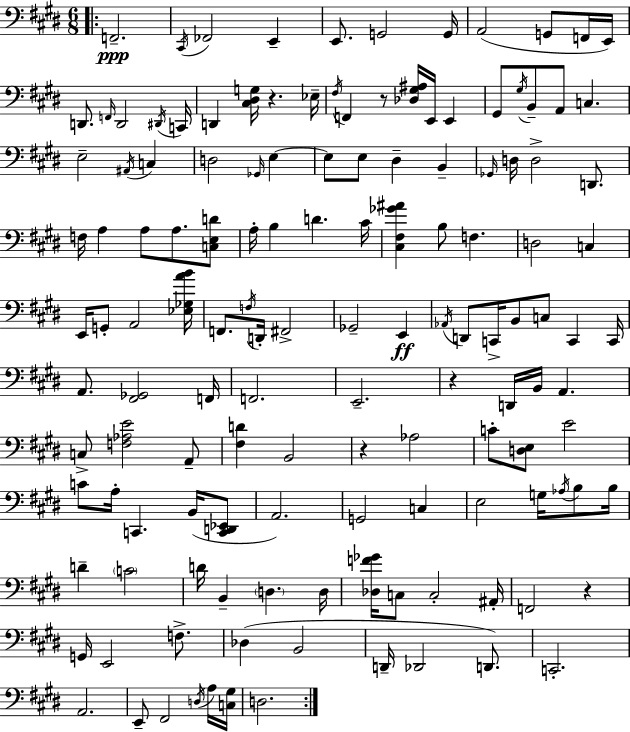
{
  \clef bass
  \numericTimeSignature
  \time 6/8
  \key e \major
  \repeat volta 2 { \bar ".|:" f,2.--\ppp | \acciaccatura { cis,16 } fes,2 e,4-- | e,8. g,2 g,16 | a,2( g,8 f,16 e,16) | \break d,8. \grace { f,16 } d,2 \acciaccatura { dis,16 } c,16 | d,4 <cis dis g>16 r4. ees16-- | \acciaccatura { fis16 } f,4 r8 <des gis ais>16 e,16 e,4 | gis,8 \acciaccatura { gis16 } b,8-- a,8 c4. | \break e2-- \acciaccatura { ais,16 } c4 | d2 \grace { ges,16 } e4~ | e8 e8 dis4-- b,4-- | \grace { ges,16 } d16 d2-> d,8. | \break f16 a4 a8 a8. <c e d'>8 | a16-. b4 d'4. cis'16 | <cis fis ges' ais'>4 b8 f4. | d2 c4 | \break e,16 g,8-. a,2 <ees ges a' b'>16 | f,8. \acciaccatura { f16 } d,16-. fis,2-> | ges,2-- e,4\ff | \acciaccatura { aes,16 } d,8 c,16-> b,8 c8 c,4 c,16 | \break a,8. <fis, ges,>2 f,16 | f,2. | e,2.-- | r4 d,16 b,16 a,4. | \break c8-> <f aes e'>2 a,8-- | <fis d'>4 b,2 | r4 aes2 | c'8-. <d e>8 e'2 | \break c'8 a16-. c,4. b,16( <c, d, ees,>8 | a,2.) | g,2 c4 | e2 g16 \acciaccatura { aes16 } b8 b16 | \break d'4-- \parenthesize c'2 | d'16 b,4-- \parenthesize d4. d16 | <des f' ges'>16 c8 c2-. ais,16-. | f,2 r4 | \break g,16 e,2 f8.-> | des4( b,2 | d,16-- des,2 d,8.) | c,2.-. | \break a,2. | e,8-- fis,2 \acciaccatura { d16 } a16 <c gis>16 | d2. | }
}